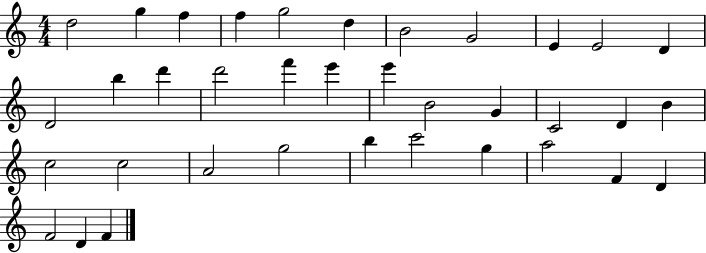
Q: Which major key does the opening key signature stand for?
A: C major